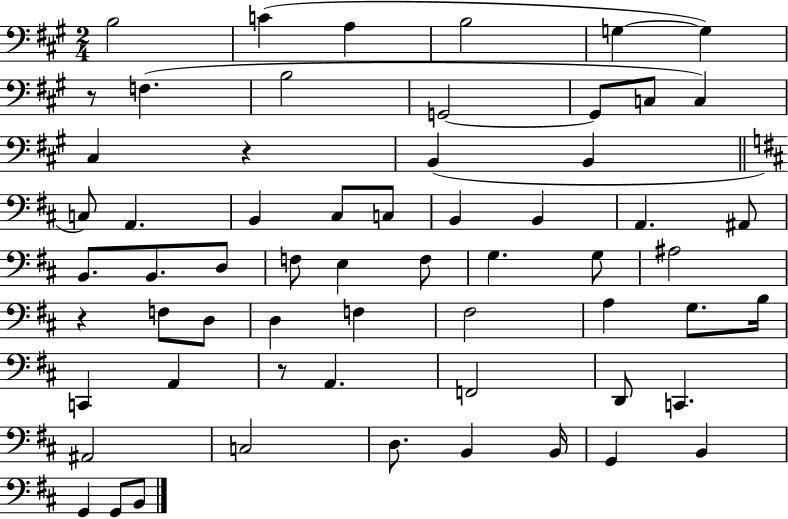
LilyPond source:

{
  \clef bass
  \numericTimeSignature
  \time 2/4
  \key a \major
  b2 | c'4( a4 | b2 | g4~ g4) | \break r8 f4.( | b2 | g,2~ | g,8 c8 c4) | \break cis4 r4 | b,4( b,4 | \bar "||" \break \key b \minor c8) a,4. | b,4 cis8 c8 | b,4 b,4 | a,4. ais,8 | \break b,8. b,8. d8 | f8 e4 f8 | g4. g8 | ais2 | \break r4 f8 d8 | d4 f4 | fis2 | a4 g8. b16 | \break c,4 a,4 | r8 a,4. | f,2 | d,8 c,4. | \break ais,2 | c2 | d8. b,4 b,16 | g,4 b,4 | \break g,4 g,8 b,8 | \bar "|."
}